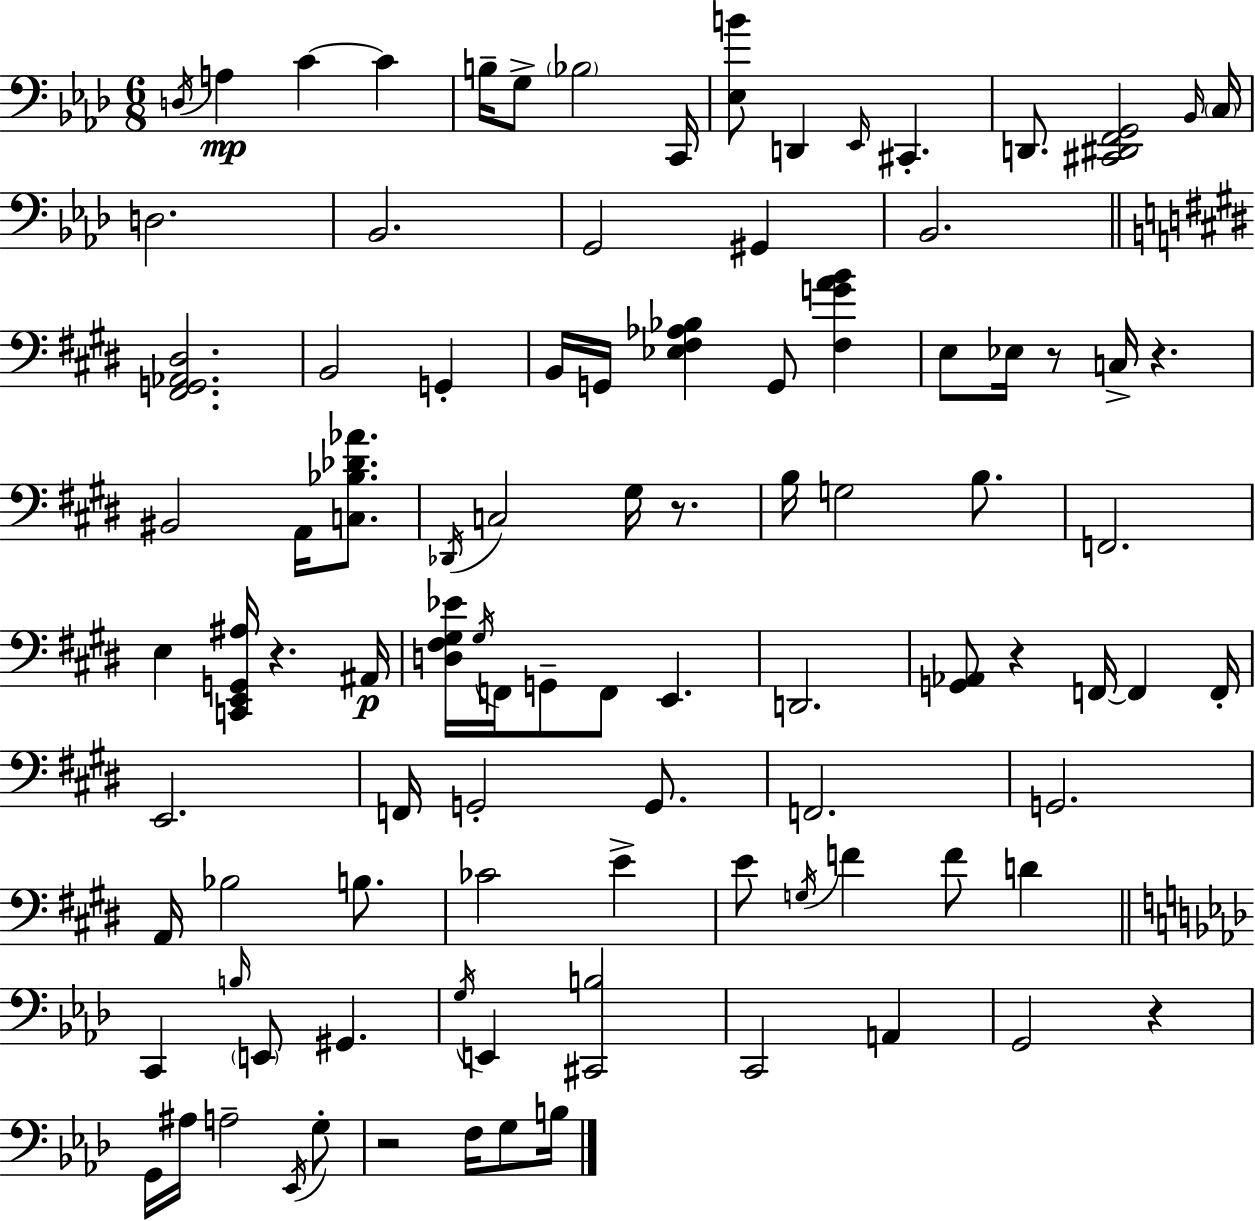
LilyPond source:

{
  \clef bass
  \numericTimeSignature
  \time 6/8
  \key aes \major
  \acciaccatura { d16 }\mp a4 c'4~ c'4 | b16-- g8-> \parenthesize bes2 c,16 | <ees b'>8 d,4 \grace { ees,16 } cis,4.-. | d,8. <cis, dis, f, g,>2 \grace { bes,16 } \parenthesize c16 | \break d2. | bes,2. | g,2 gis,4 | bes,2. | \break \bar "||" \break \key e \major <fis, g, aes, dis>2. | b,2 g,4-. | b,16 g,16 <ees fis aes bes>4 g,8 <fis g' a' b'>4 | e8 ees16 r8 c16-> r4. | \break bis,2 a,16 <c bes des' aes'>8. | \acciaccatura { des,16 } c2 gis16 r8. | b16 g2 b8. | f,2. | \break e4 <c, e, g, ais>16 r4. ais,16\p | <d fis gis ees'>16 \acciaccatura { gis16 } f,16 g,8-- f,8 e,4. | d,2. | <g, aes,>8 r4 f,16~ f,4 f,16-. | \break e,2. | f,16 g,2-. g,8. | f,2. | g,2. | \break a,16 bes2 b8. | ces'2 e'4-> | e'8 \acciaccatura { g16 } f'4 f'8 d'4 | \bar "||" \break \key f \minor c,4 \grace { b16 } \parenthesize e,8 gis,4. | \acciaccatura { g16 } e,4 <cis, b>2 | c,2 a,4 | g,2 r4 | \break g,16 ais16 a2-- \acciaccatura { ees,16 } g8-. | r2 f16 g8 b16 | \bar "|."
}